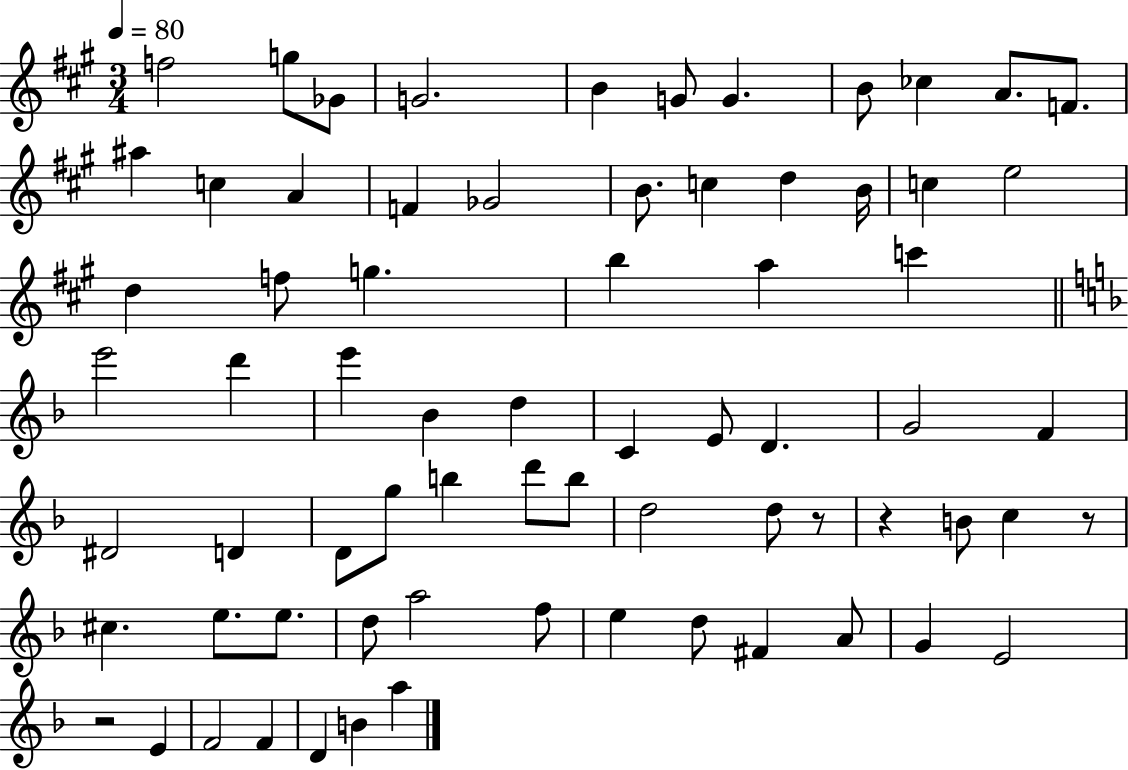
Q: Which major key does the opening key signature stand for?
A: A major